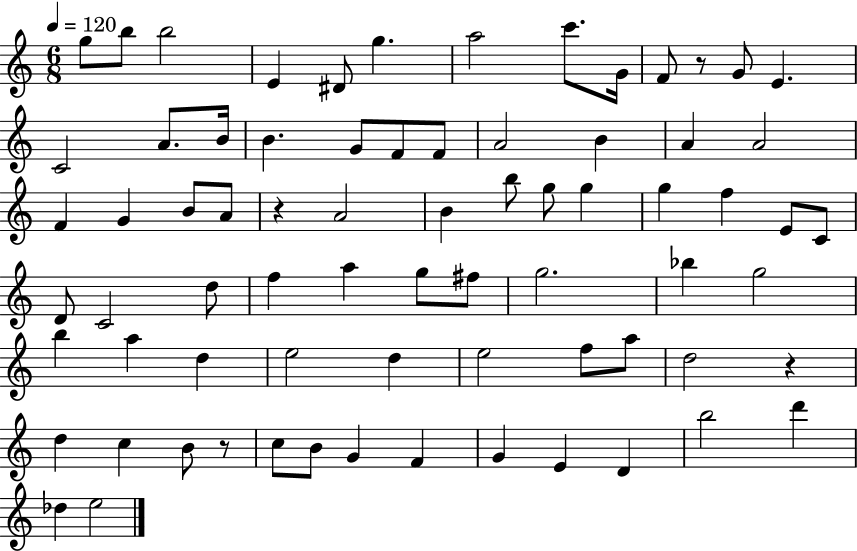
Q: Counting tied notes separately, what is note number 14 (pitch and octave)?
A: A4